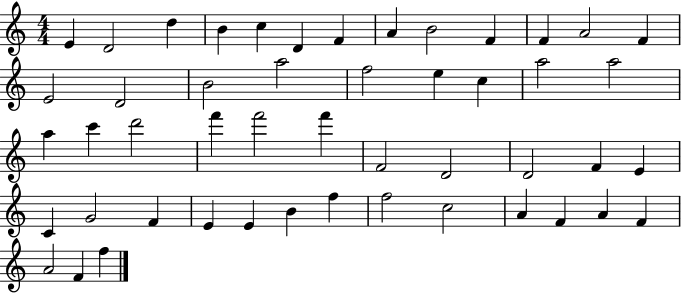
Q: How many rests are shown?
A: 0